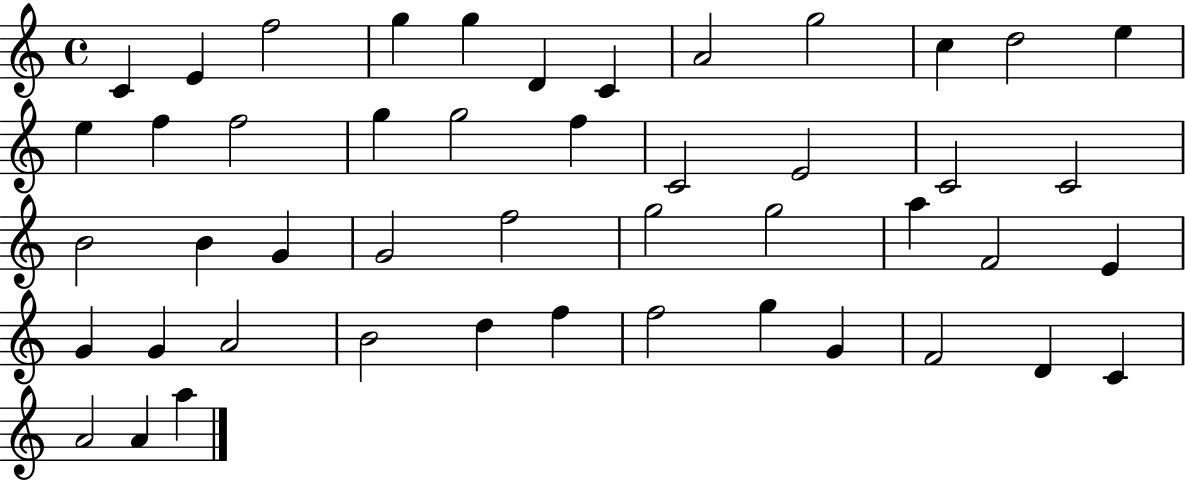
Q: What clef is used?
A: treble